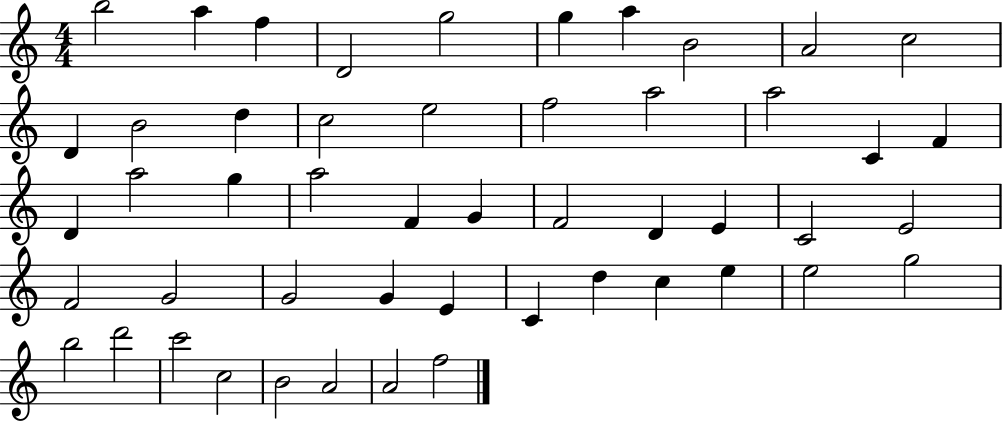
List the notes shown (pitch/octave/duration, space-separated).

B5/h A5/q F5/q D4/h G5/h G5/q A5/q B4/h A4/h C5/h D4/q B4/h D5/q C5/h E5/h F5/h A5/h A5/h C4/q F4/q D4/q A5/h G5/q A5/h F4/q G4/q F4/h D4/q E4/q C4/h E4/h F4/h G4/h G4/h G4/q E4/q C4/q D5/q C5/q E5/q E5/h G5/h B5/h D6/h C6/h C5/h B4/h A4/h A4/h F5/h